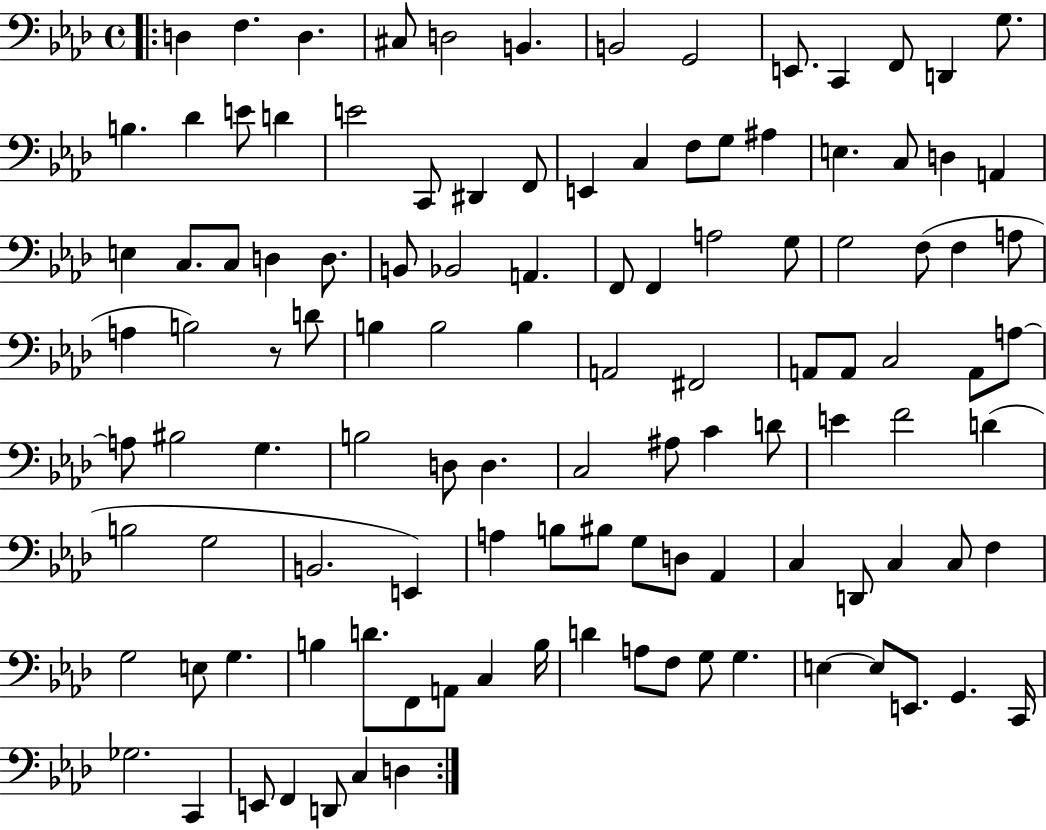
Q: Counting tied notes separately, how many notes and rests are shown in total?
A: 114